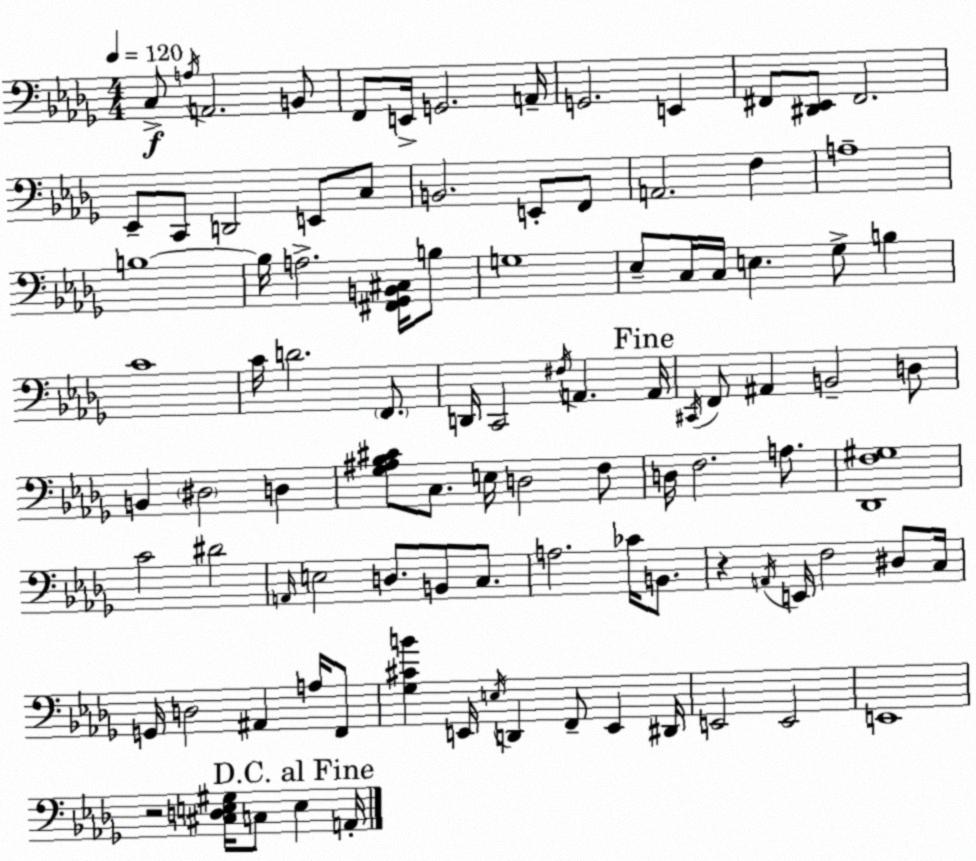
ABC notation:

X:1
T:
M:4/4
L:1/8
Q:1/4=120
K:Bbm clef=bass
!f!!accent!C, {/=A,/2} =A,,6 =B,, | F,, !accent!=E,,/2 =G,,6 !tenuto!=A,,/2 | =G,,6 =E,,2 | ^F,, [^D,,E,,] ^F,,6 |
!tenuto!E,, C,, =D,,4 =E,, C, | =B,,6 .=E,, F,, | =A,,6 F,2 | !tenuto!=A,8 |
=B,8- | =B,/2 !accent!=A,6 [^F,,G,,=B,,^C,]/2 =B, | =G,8 | !tenuto!E, C,/2 C,/2 =E,3 !accent!G, =B,2 |
C8 | C/2 =D6 F,,3/2 | =D,,/2 C,,4 {/^F,/2} =A,,3 =A,,/2 "^Fine"| {/^C,,/2} F,, ^A,,2 !tenuto!=B,,4 =D, |
=B,,2 ^D,4 =D,2 | [G,^A,B,^C] =C,3/2 =E,/2 =D,4 F, | =D,/2 F,6 =A,3/2 | [D,,F,^G,]8 |
C4 ^D4 | {=A,,/2} =E,4 =D,3/2 =B,, C,3/2 | =A,6 _C/2 =B,,3/2 | z2 {/=A,,/2} =E,,/2 F,4 ^D, C,/2 |
=G,,/2 =D,4 ^A,,2 =A,/2 F,, | [G,^C=B]2 =E,,/2 {/=E,/2} =D,,2 !tenuto!F,, =E,,2 ^D,,/2 | =E,,4 =E,,4 | =E,,8 |
z4 [^C,=D,=E,^G,]/2 =C, =E,2 .=A,,/2 "^D.C. al Fine"|]